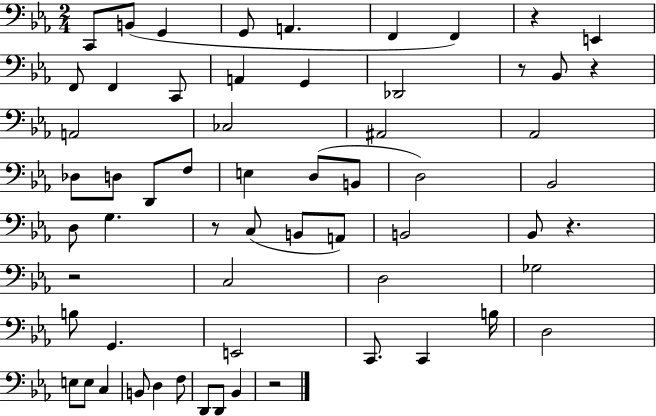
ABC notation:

X:1
T:
M:2/4
L:1/8
K:Eb clef=bass
C,, (=B,, G,,2 | G,, =A,,3 | F,,2 F,,2) | z2 =E,,2 |
F,, F,,2 C,, | =A,,2 G,,2 | _D,,4 | z B,, z2 |
=A,,4 | _C,4 | ^A,,4 | A,,4 |
_D, =D, =D,, F, | =E,2 (D, =B,, | D,4) | B,,4 |
D, G,3 | z (C, =B,, =A,,) | =B,,4 | B,, z3 |
z4 | C,4 | D,4 | _G,4 |
=B, G,,3 | =E,,4 | C,,3/2 C,,2 =B,/2 | D,4 |
=E, =E, C,2 | =B,, D,2 F, | D,, D,, B,,2 | z4 |]